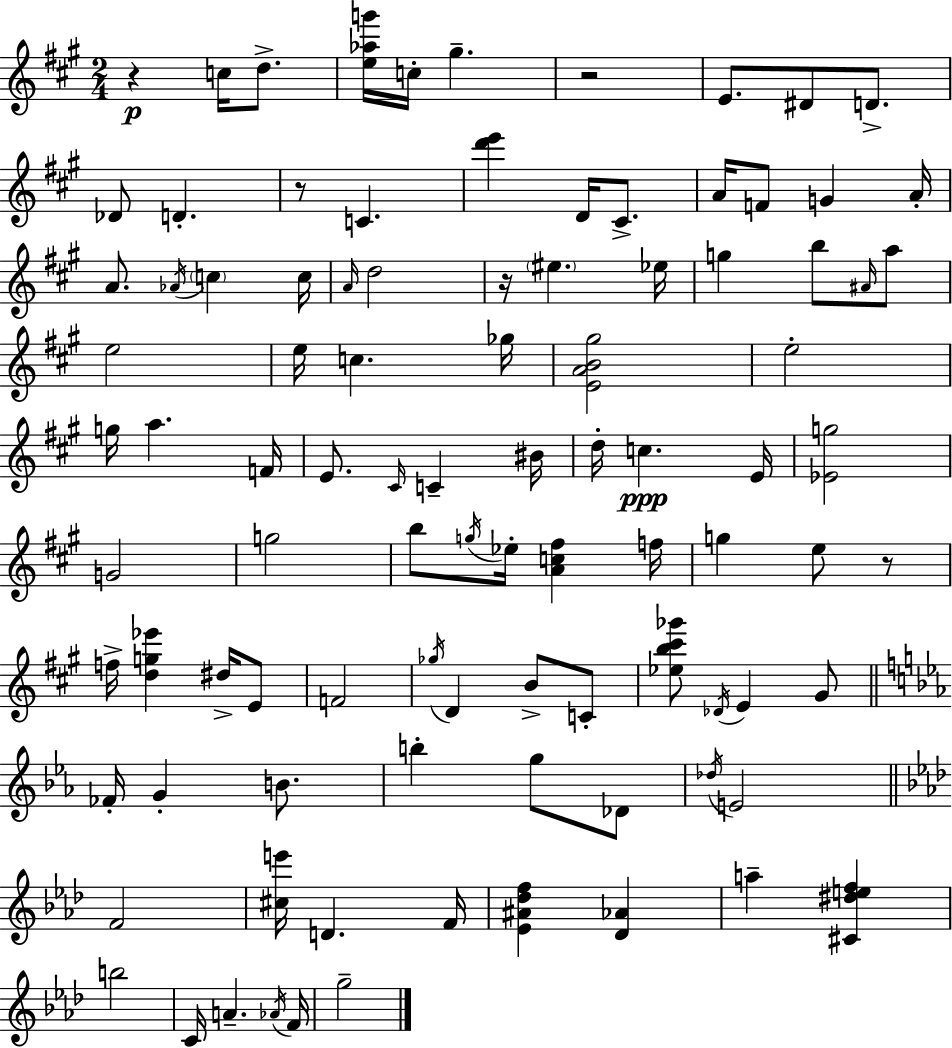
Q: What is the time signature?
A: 2/4